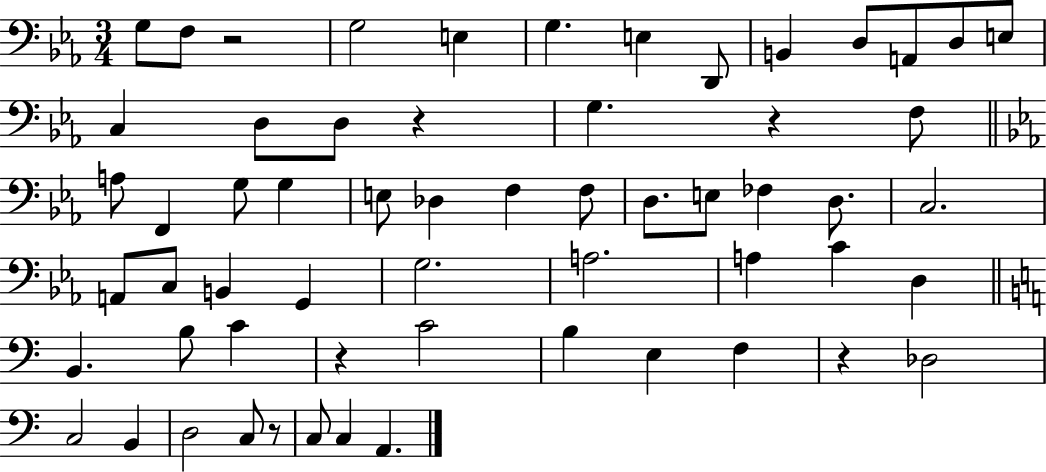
G3/e F3/e R/h G3/h E3/q G3/q. E3/q D2/e B2/q D3/e A2/e D3/e E3/e C3/q D3/e D3/e R/q G3/q. R/q F3/e A3/e F2/q G3/e G3/q E3/e Db3/q F3/q F3/e D3/e. E3/e Fb3/q D3/e. C3/h. A2/e C3/e B2/q G2/q G3/h. A3/h. A3/q C4/q D3/q B2/q. B3/e C4/q R/q C4/h B3/q E3/q F3/q R/q Db3/h C3/h B2/q D3/h C3/e R/e C3/e C3/q A2/q.